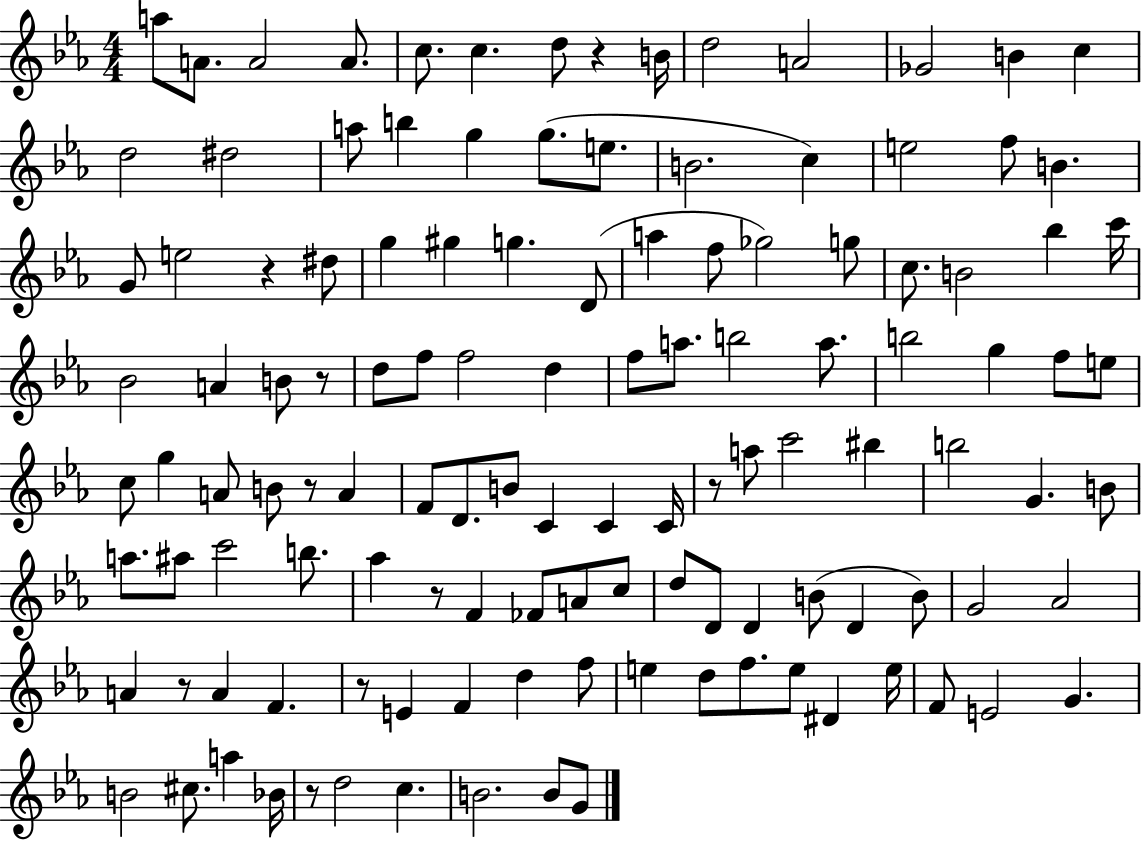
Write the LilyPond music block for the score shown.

{
  \clef treble
  \numericTimeSignature
  \time 4/4
  \key ees \major
  a''8 a'8. a'2 a'8. | c''8. c''4. d''8 r4 b'16 | d''2 a'2 | ges'2 b'4 c''4 | \break d''2 dis''2 | a''8 b''4 g''4 g''8.( e''8. | b'2. c''4) | e''2 f''8 b'4. | \break g'8 e''2 r4 dis''8 | g''4 gis''4 g''4. d'8( | a''4 f''8 ges''2) g''8 | c''8. b'2 bes''4 c'''16 | \break bes'2 a'4 b'8 r8 | d''8 f''8 f''2 d''4 | f''8 a''8. b''2 a''8. | b''2 g''4 f''8 e''8 | \break c''8 g''4 a'8 b'8 r8 a'4 | f'8 d'8. b'8 c'4 c'4 c'16 | r8 a''8 c'''2 bis''4 | b''2 g'4. b'8 | \break a''8. ais''8 c'''2 b''8. | aes''4 r8 f'4 fes'8 a'8 c''8 | d''8 d'8 d'4 b'8( d'4 b'8) | g'2 aes'2 | \break a'4 r8 a'4 f'4. | r8 e'4 f'4 d''4 f''8 | e''4 d''8 f''8. e''8 dis'4 e''16 | f'8 e'2 g'4. | \break b'2 cis''8. a''4 bes'16 | r8 d''2 c''4. | b'2. b'8 g'8 | \bar "|."
}